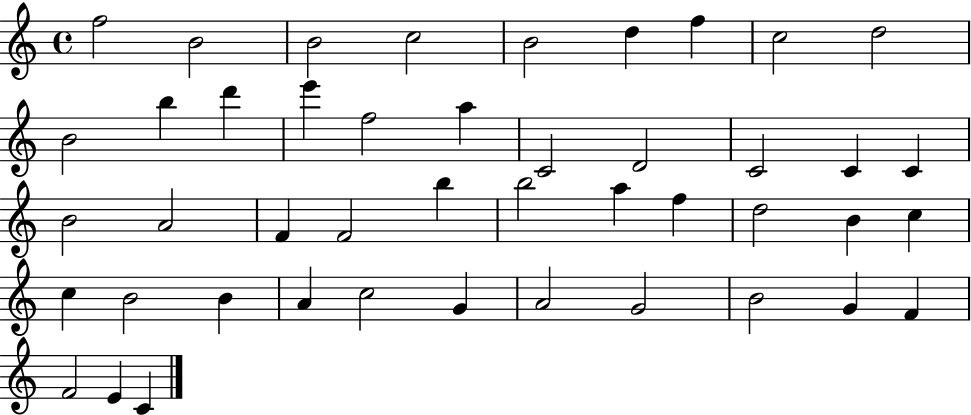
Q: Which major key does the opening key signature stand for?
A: C major